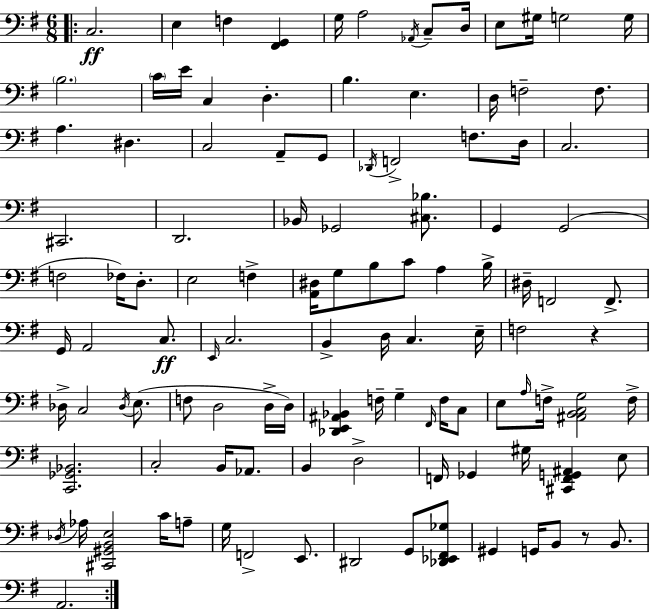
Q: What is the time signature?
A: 6/8